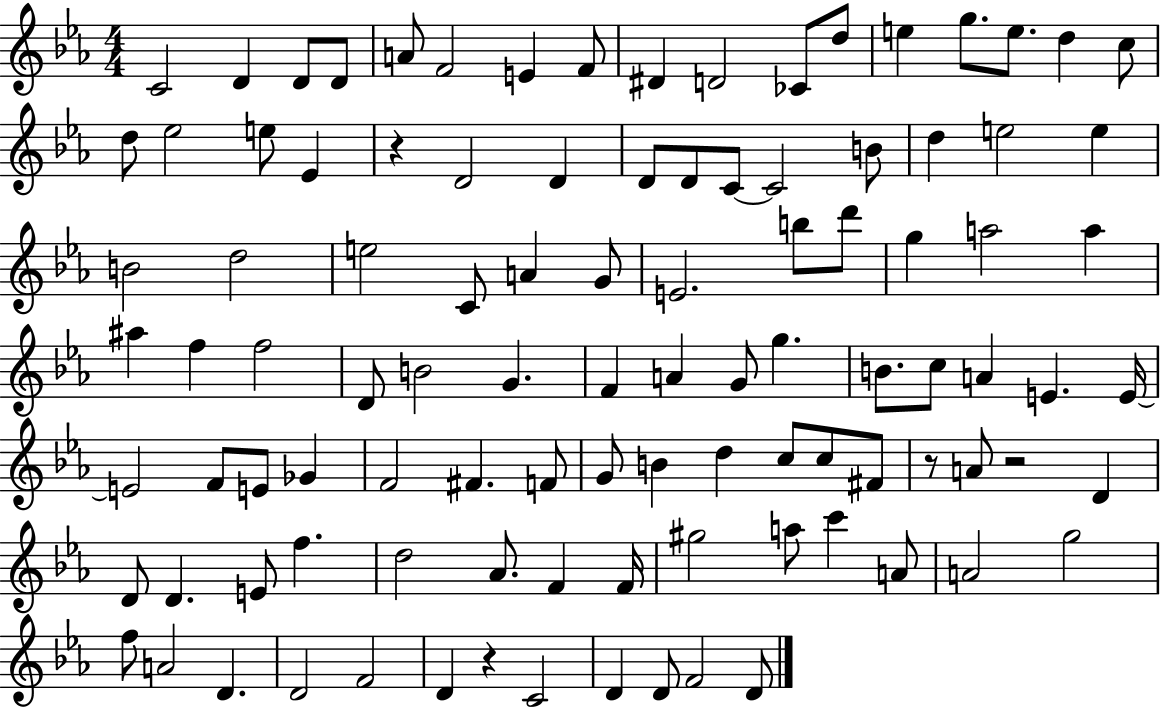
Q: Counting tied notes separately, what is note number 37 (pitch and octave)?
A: G4